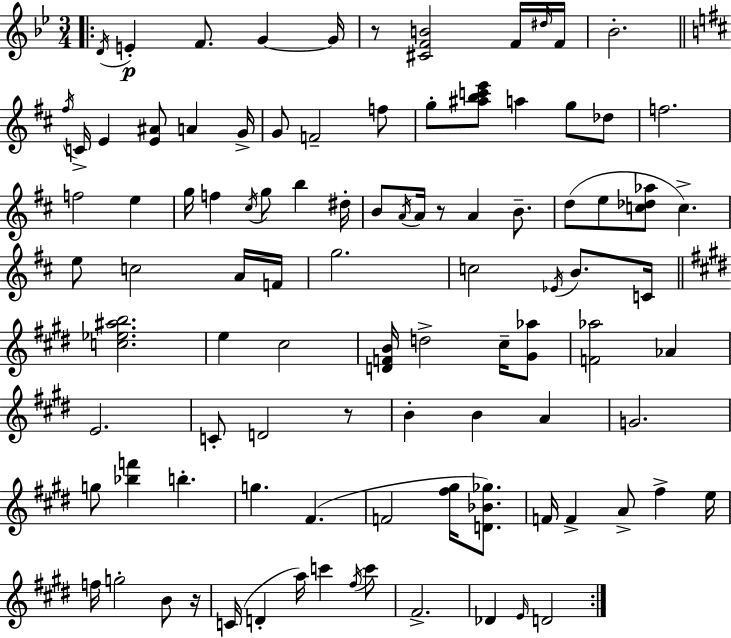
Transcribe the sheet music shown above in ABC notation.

X:1
T:
M:3/4
L:1/8
K:Bb
|: {/D/2} !p!.=E2 F3/2 G2- G/2 | z [^CF=B]4 F/2 {^d/2} F/2 | .B6 ||
K:Bm
{/f/2} !accent!=C/2 E2 [E^A] =A2 !accent!G/2 | G !tenuto!=F4 =f | .g [^ab=c'e'] =a2 g _d | =f6 |
=f4 e2 | g/2 =f2 {/c/2} g b2 .^d/2 | B {/A/2} A/2 z A2 !tenuto!B3/2 | (d e [=c_d_a] !accent!=c3) |
e =c4 A/2 =F/2 | g6 | =c4 {/_E/2} B3/2 =C/2 ||
K:E
[=c_e^ab]6 | e2 c4 | [=D=FB]/2 !accent!=d4 !tenuto!c/2 [G_a] | [=F_a]4 _A2 |
E6 | .=C =D4 z | .B2 B2 A2 | =G6 |
=g [_b=f']2 .=b3 | =g3 (F3 | =F4 [^fg]/2 [=D_B_g]3/2) | =F/2 !accent!=F2 !accent!A !accent!^f2 e/2 |
=f/2 .=g4 B z/2 | (=C/2 .=D2 a/2) =c'2 {/f/2} =c' | !accent!F6 | _D2 {E/2} =D4 :|